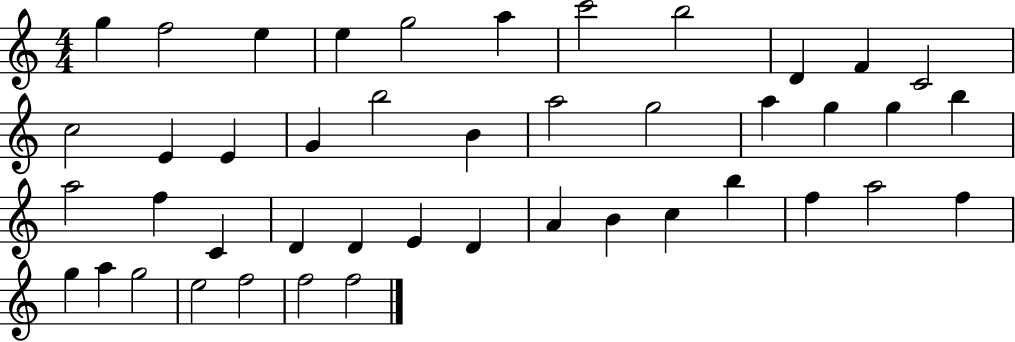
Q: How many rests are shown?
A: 0